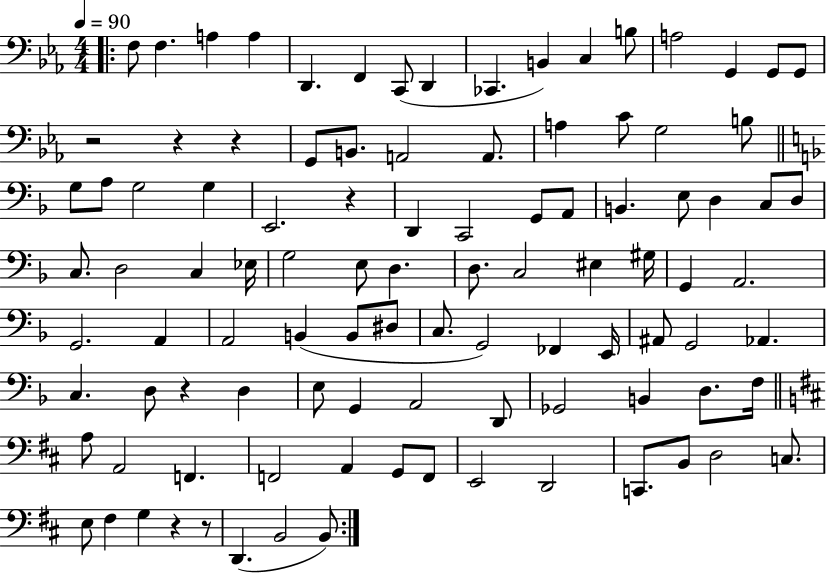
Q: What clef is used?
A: bass